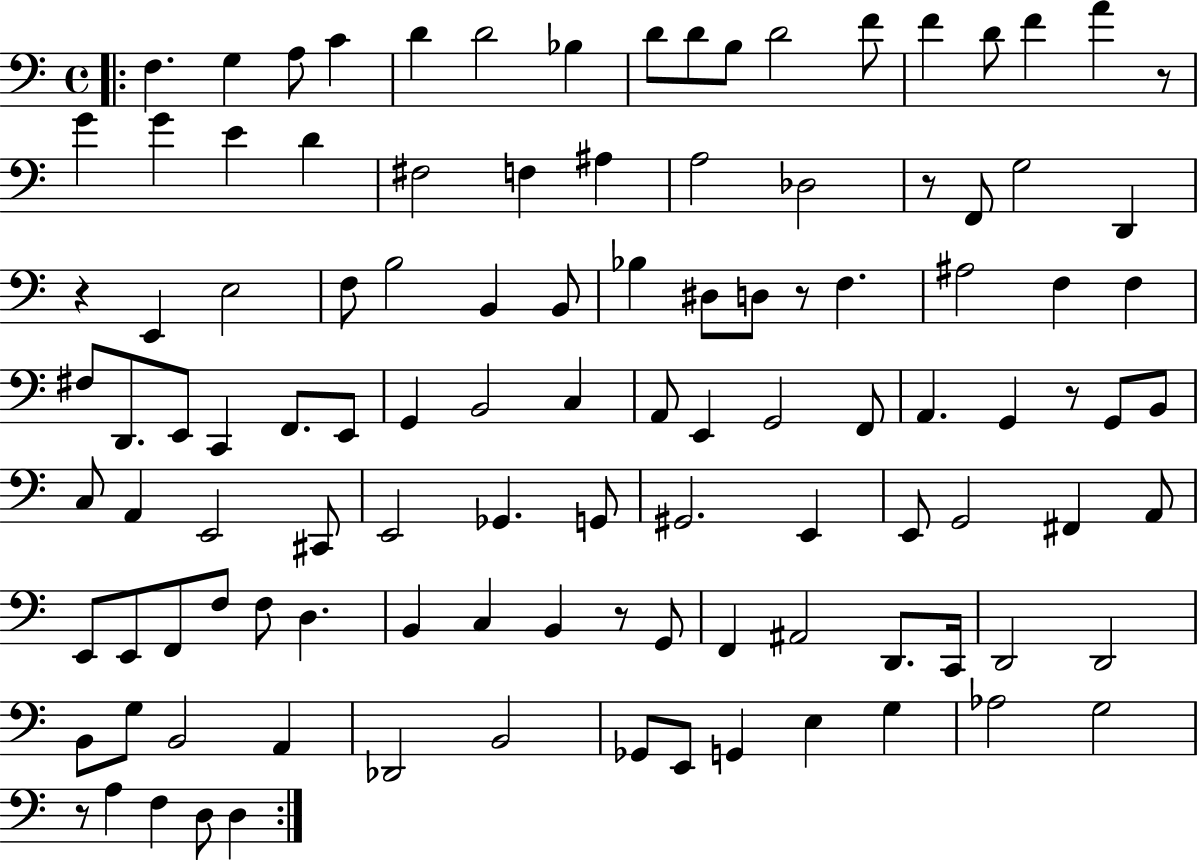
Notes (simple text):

F3/q. G3/q A3/e C4/q D4/q D4/h Bb3/q D4/e D4/e B3/e D4/h F4/e F4/q D4/e F4/q A4/q R/e G4/q G4/q E4/q D4/q F#3/h F3/q A#3/q A3/h Db3/h R/e F2/e G3/h D2/q R/q E2/q E3/h F3/e B3/h B2/q B2/e Bb3/q D#3/e D3/e R/e F3/q. A#3/h F3/q F3/q F#3/e D2/e. E2/e C2/q F2/e. E2/e G2/q B2/h C3/q A2/e E2/q G2/h F2/e A2/q. G2/q R/e G2/e B2/e C3/e A2/q E2/h C#2/e E2/h Gb2/q. G2/e G#2/h. E2/q E2/e G2/h F#2/q A2/e E2/e E2/e F2/e F3/e F3/e D3/q. B2/q C3/q B2/q R/e G2/e F2/q A#2/h D2/e. C2/s D2/h D2/h B2/e G3/e B2/h A2/q Db2/h B2/h Gb2/e E2/e G2/q E3/q G3/q Ab3/h G3/h R/e A3/q F3/q D3/e D3/q